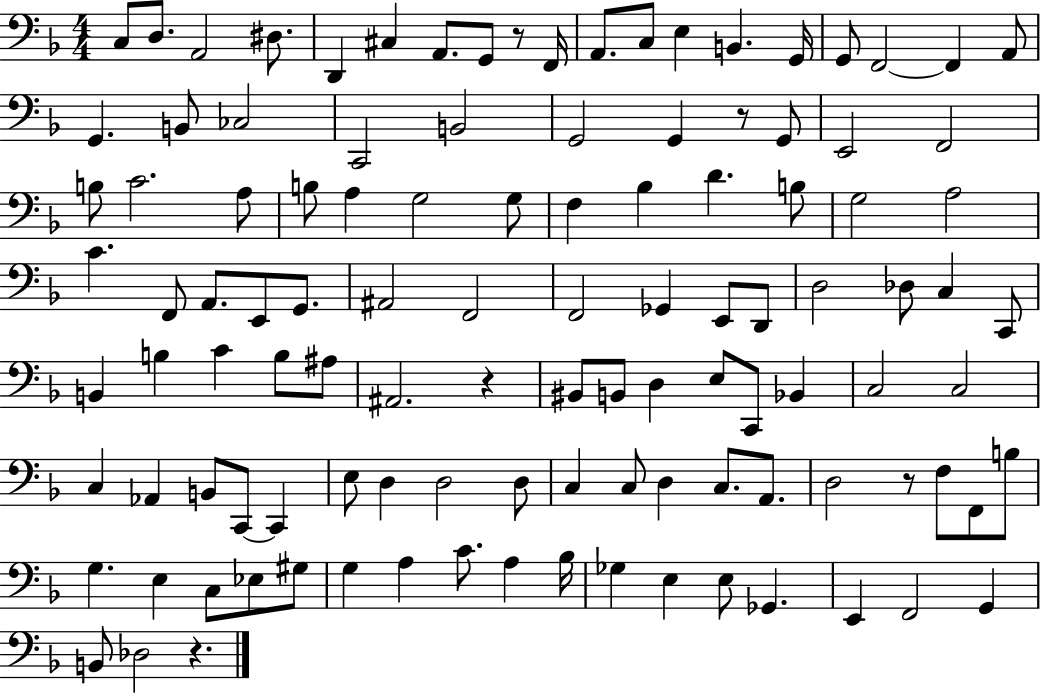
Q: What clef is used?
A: bass